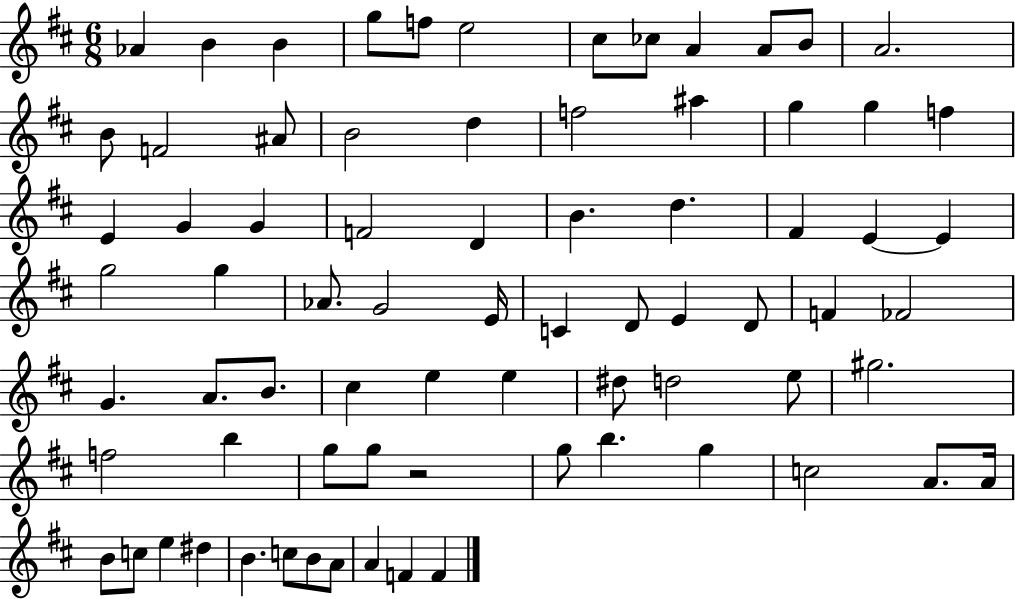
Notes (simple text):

Ab4/q B4/q B4/q G5/e F5/e E5/h C#5/e Cb5/e A4/q A4/e B4/e A4/h. B4/e F4/h A#4/e B4/h D5/q F5/h A#5/q G5/q G5/q F5/q E4/q G4/q G4/q F4/h D4/q B4/q. D5/q. F#4/q E4/q E4/q G5/h G5/q Ab4/e. G4/h E4/s C4/q D4/e E4/q D4/e F4/q Fb4/h G4/q. A4/e. B4/e. C#5/q E5/q E5/q D#5/e D5/h E5/e G#5/h. F5/h B5/q G5/e G5/e R/h G5/e B5/q. G5/q C5/h A4/e. A4/s B4/e C5/e E5/q D#5/q B4/q. C5/e B4/e A4/e A4/q F4/q F4/q